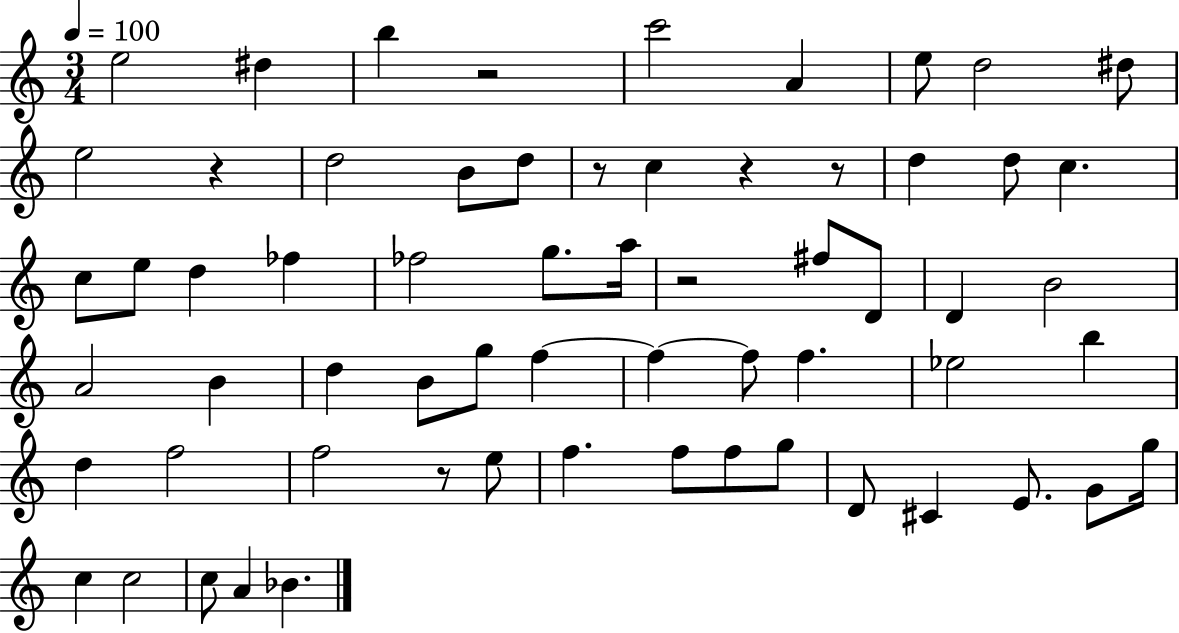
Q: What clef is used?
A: treble